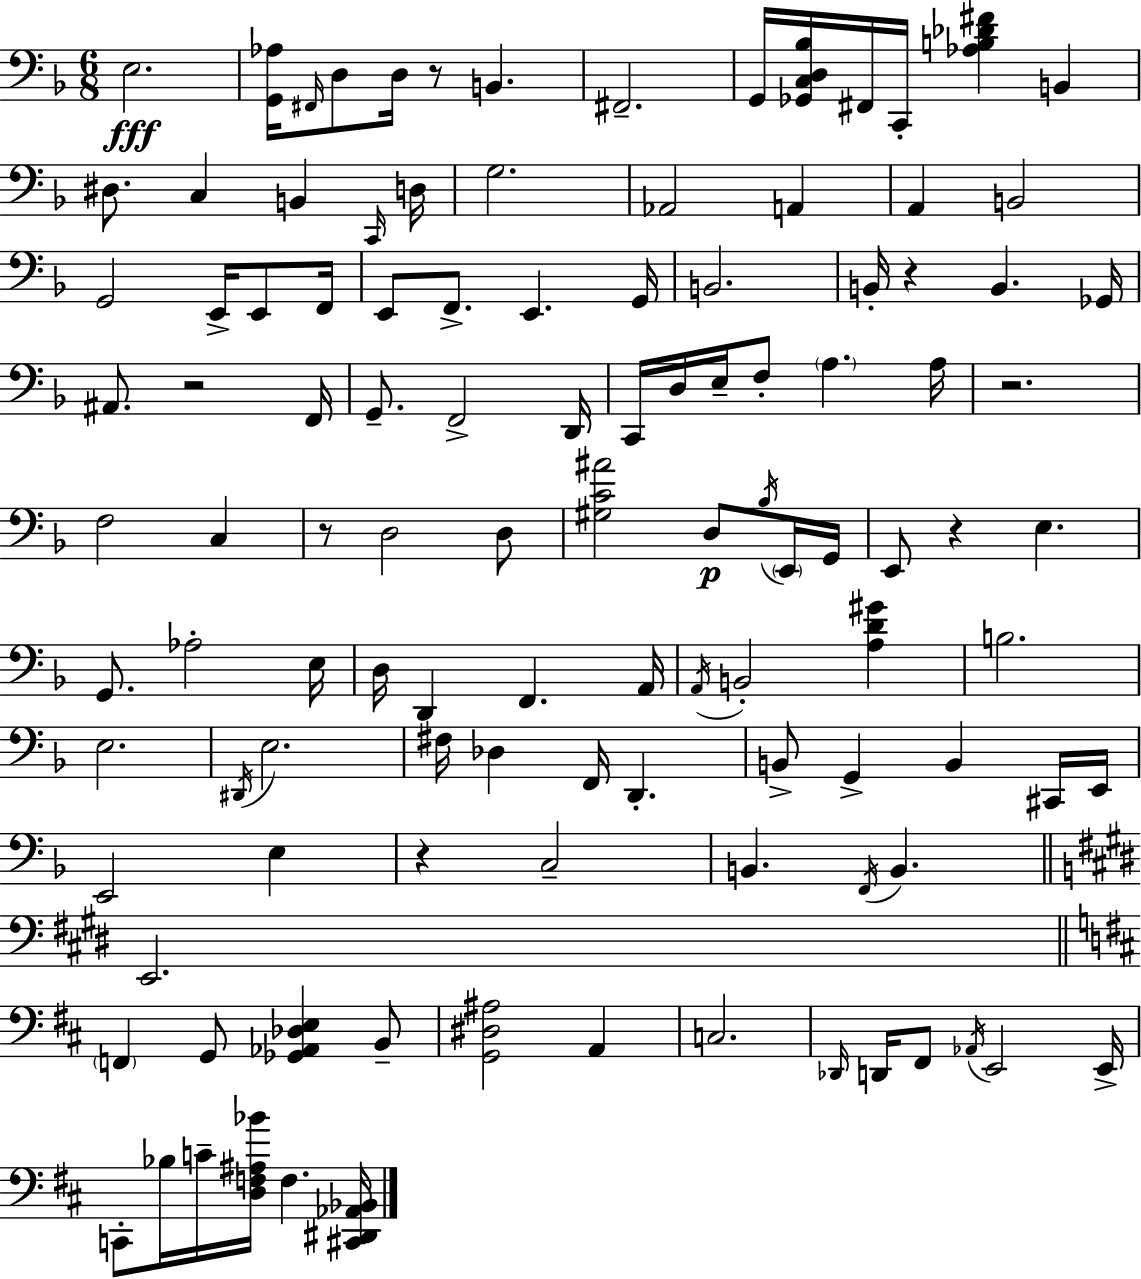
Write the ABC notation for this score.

X:1
T:
M:6/8
L:1/8
K:Dm clef=bass
!fff!E,6 | [G,,_A,]/2 {^F,,/2} D, D,/2 z =B,,3 | !tenuto!^F,,6 | G,,/2 [_G,,C,D,B,]/2 ^F,,/2 .C,,/2 [_A,=B,_D^F]2 =B,,2 |
^D,3/2 C,2 =B,,2 {C,,/2} =D,/2 | G,6 | _A,,4 =A,,2 | A,,2 =B,,4 |
G,,4 !accent!E,,/2 E,, F,,/2 | E,, !accent!F,,3/2 E,,3 G,,/2 | =B,,6 | .=B,,/2 z2 =B,,3 _G,,/2 |
^A,,3/2 z4 F,,/2 | !tenuto!G,,3/2 !accent!F,,4 D,,/2 | C,,/2 D,/2 !tenuto!E,/2 .F, A,3 A,/2 | z6 |
F,4 C,2 | z D,4 D, | [^G,C^A]4 !p!D, {/B,/2} E,,/2 =G,,/2 | E,, z2 E,3 |
G,,3/2 ._A,4 E,/2 | D,/2 D,,2 F,,3 A,,/2 | {/A,,/2} .=B,,4 [A,D^G]2 | =B,6 |
E,6 | {/^D,,/2} E,6 | ^F,/2 _D,2 =F,,/2 .=D,,3 | !accent!=B,, !accent!G,,2 =B,,2 ^C,,/2 E,,/2 |
E,,4 E,2 | z2 !tenuto!C,4 | =B,,3 {/F,,/2} =B,,3 ||
K:E clef=bass
E,,6 ||
K:Bm clef=bass
=F,,2 G,, [_G,,_A,,_D,E,]2 !tenuto!B,, | [G,,^D,^A,]4 =A,,2 | =C,6 | {_D,,/2} =D,,/2 F,, {/_A,,/2} E,,4 !accent!E,,/2 |
.=C,, _B,/2 !tenuto!=C/2 [D,=F,^A,_B]/2 =F,3 [^C,,^D,,_A,,_B,,]/2 |]